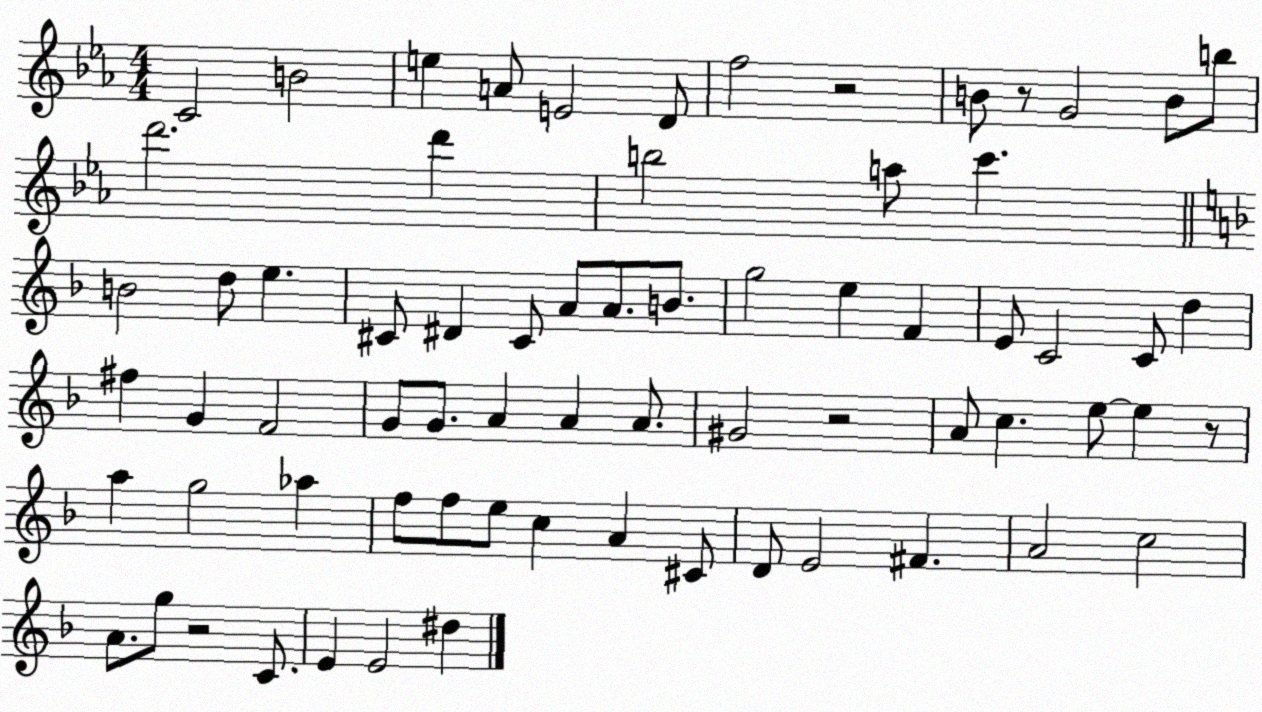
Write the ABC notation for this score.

X:1
T:
M:4/4
L:1/8
K:Eb
C4 =B4 | =e2 =A =E4 D | f4 z4 | =B z G4 =B =b |
d'6 d'2 | =b4 =a c'3 ||
K:F
=B4 d e3 | ^C ^D2 ^C A A3/2 =B3/2 | g4 e2 F2 | E C4 C d2 |
^f2 G2 =F4 | G G3/2 A2 A2 A3/2 | ^G4 z4 | A c3 e- e2 z |
a2 g4 _a2 | f f e c2 A2 ^C | D E4 ^F3 | A4 c4 |
A3/2 g z4 C3/2 | E2 E4 ^d2 |]